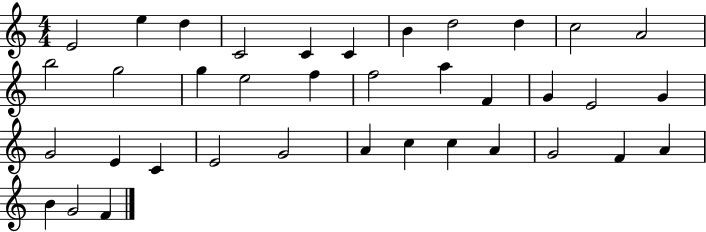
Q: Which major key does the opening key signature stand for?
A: C major